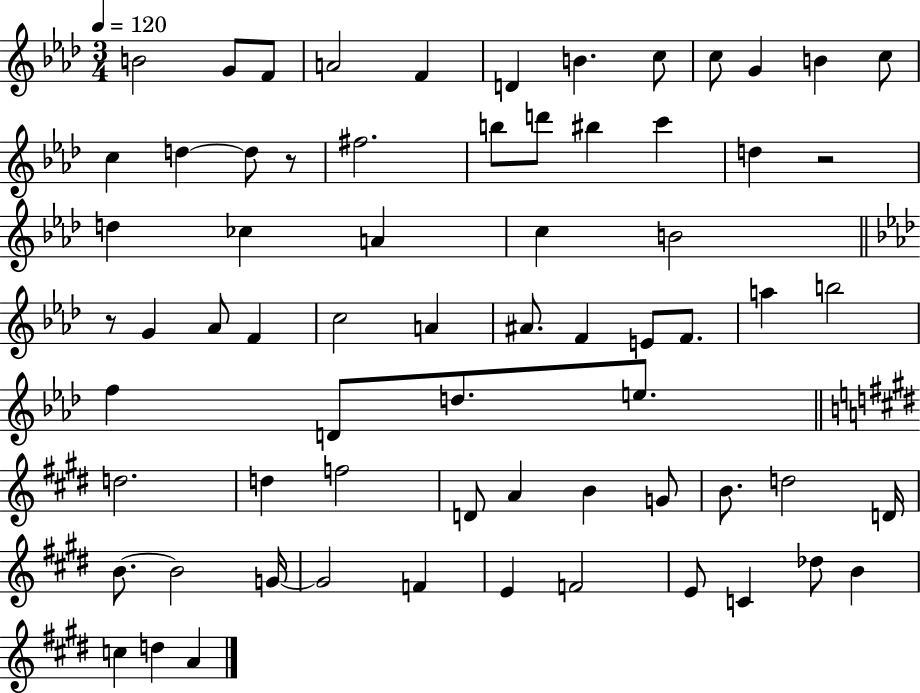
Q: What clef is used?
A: treble